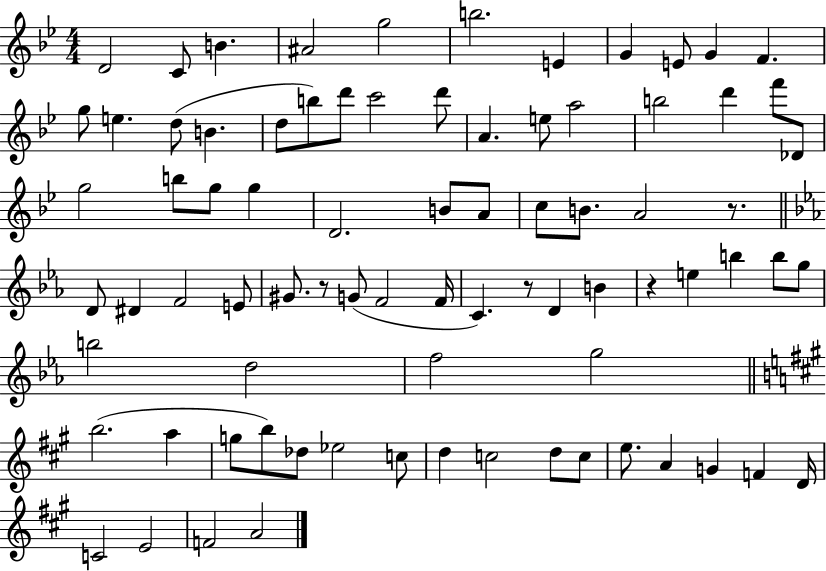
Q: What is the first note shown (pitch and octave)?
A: D4